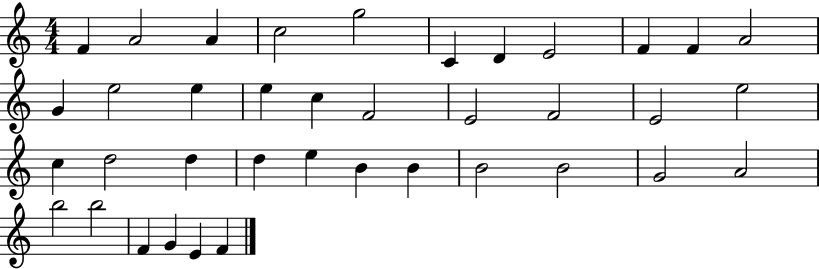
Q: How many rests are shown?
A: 0